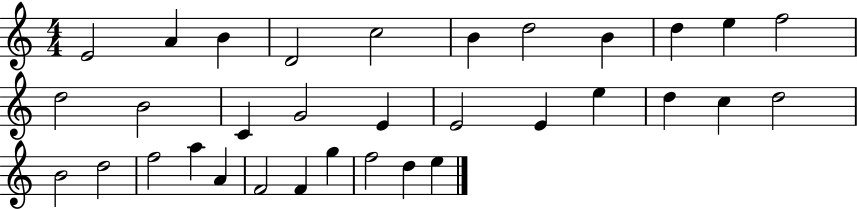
E4/h A4/q B4/q D4/h C5/h B4/q D5/h B4/q D5/q E5/q F5/h D5/h B4/h C4/q G4/h E4/q E4/h E4/q E5/q D5/q C5/q D5/h B4/h D5/h F5/h A5/q A4/q F4/h F4/q G5/q F5/h D5/q E5/q